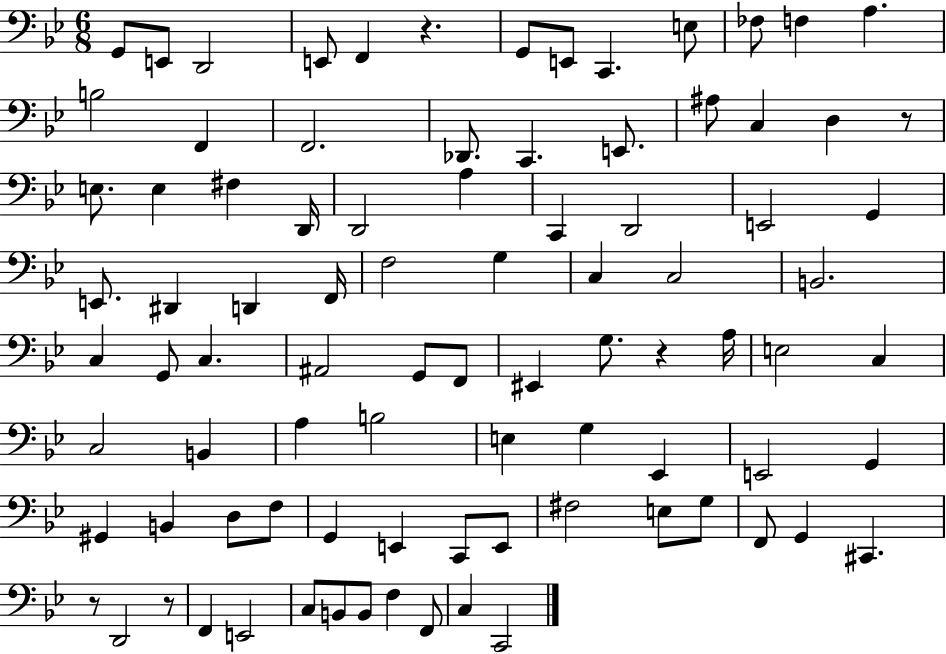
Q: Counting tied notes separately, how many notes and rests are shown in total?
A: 89